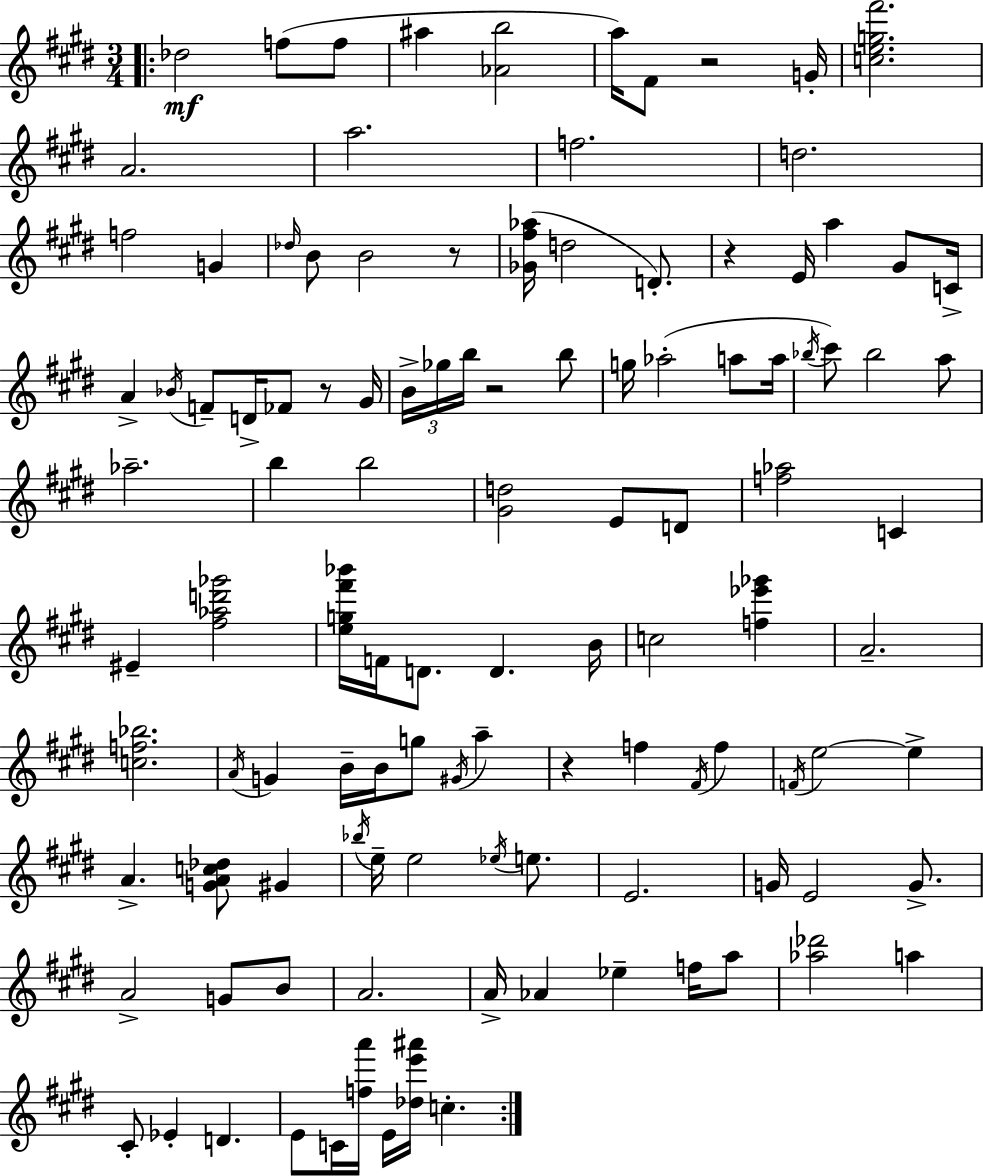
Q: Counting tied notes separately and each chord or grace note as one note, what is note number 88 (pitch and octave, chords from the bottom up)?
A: A4